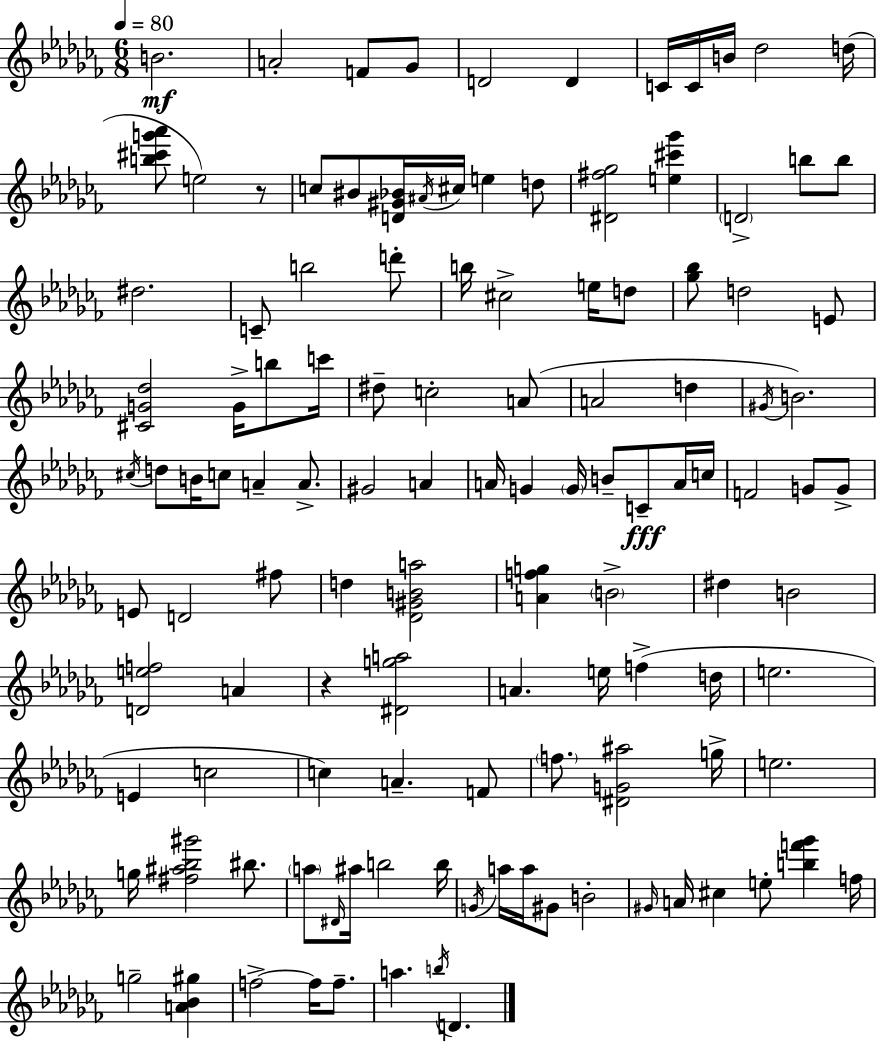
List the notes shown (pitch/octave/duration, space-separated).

B4/h. A4/h F4/e Gb4/e D4/h D4/q C4/s C4/s B4/s Db5/h D5/s [B5,C#6,G6,Ab6]/e E5/h R/e C5/e B#4/e [D4,G#4,Bb4]/s {A#4/s} C#5/s E5/q D5/e [D#4,F#5,Gb5]/h [E5,C#6,Gb6]/q D4/h B5/e B5/e D#5/h. C4/e B5/h D6/e B5/s C#5/h E5/s D5/e [Gb5,Bb5]/e D5/h E4/e [C#4,G4,Db5]/h G4/s B5/e C6/s D#5/e C5/h A4/e A4/h D5/q {G#4/s} B4/h. {C#5/s} D5/e B4/s C5/e A4/q A4/e. G#4/h A4/q A4/s G4/q G4/s B4/e C4/e A4/s C5/s F4/h G4/e G4/e E4/e D4/h F#5/e D5/q [Db4,G#4,B4,A5]/h [A4,F5,G5]/q B4/h D#5/q B4/h [D4,E5,F5]/h A4/q R/q [D#4,G5,A5]/h A4/q. E5/s F5/q D5/s E5/h. E4/q C5/h C5/q A4/q. F4/e F5/e. [D#4,G4,A#5]/h G5/s E5/h. G5/s [F#5,A#5,Bb5,G#6]/h B#5/e. A5/e {D#4/s} A#5/s B5/h B5/s {G4/s} A5/s A5/s G#4/e B4/h {G#4/s} A4/s C#5/q E5/e [B5,F6,Gb6]/q F5/s G5/h [A4,Bb4,G#5]/q F5/h F5/s F5/e. A5/q. {B5/s} D4/q.